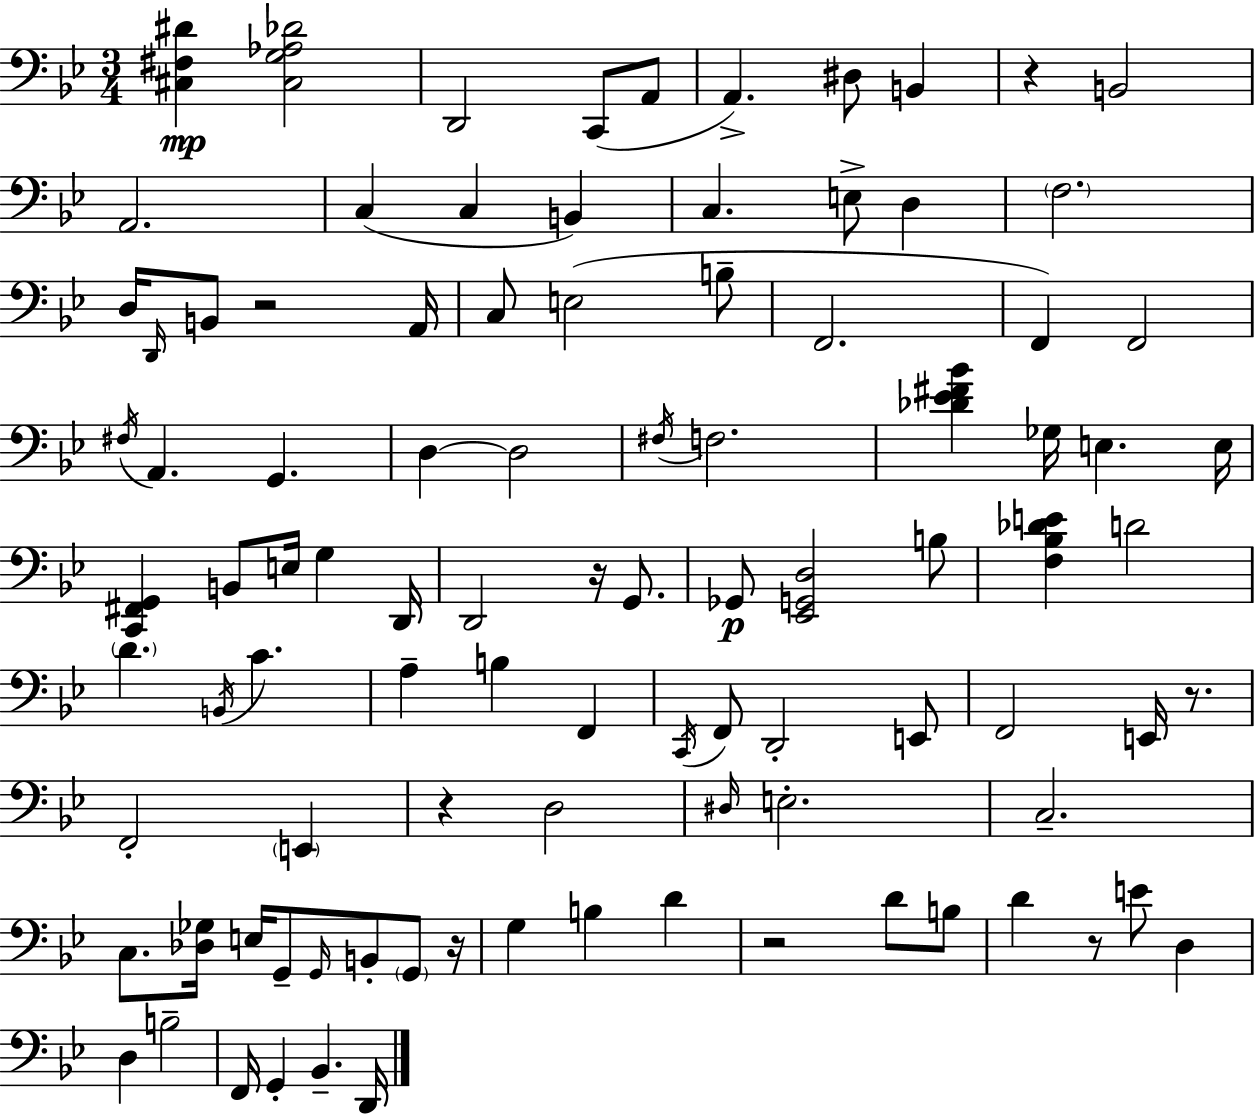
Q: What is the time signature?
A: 3/4